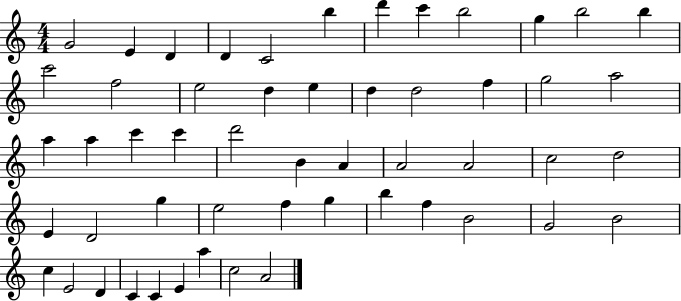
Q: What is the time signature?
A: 4/4